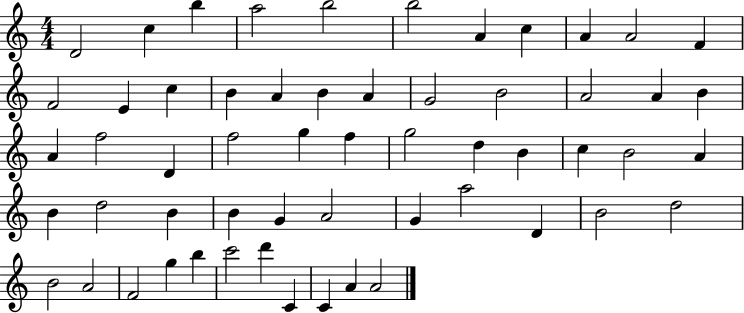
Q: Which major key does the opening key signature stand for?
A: C major